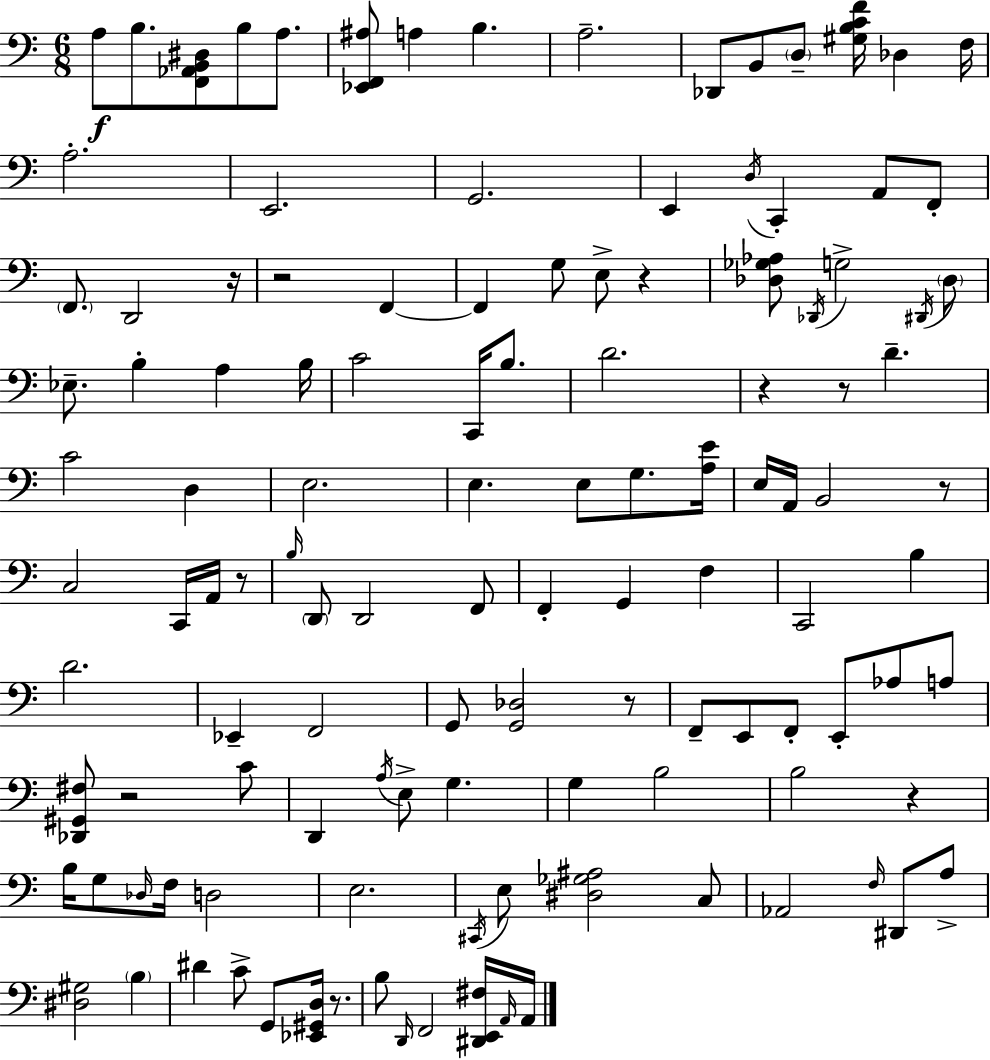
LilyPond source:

{
  \clef bass
  \numericTimeSignature
  \time 6/8
  \key a \minor
  a8\f b8. <f, aes, b, dis>8 b8 a8. | <ees, f, ais>8 a4 b4. | a2.-- | des,8 b,8 \parenthesize d8-- <gis b c' f'>16 des4 f16 | \break a2.-. | e,2. | g,2. | e,4 \acciaccatura { d16 } c,4-. a,8 f,8-. | \break \parenthesize f,8. d,2 r16 | r2 f,4~ | f,4 g8 e8-> r4 | <des ges aes>8 \acciaccatura { des,16 } g2-> \acciaccatura { dis,16 } \parenthesize des8 | \break ees8.-- b4-. a4 b16 | c'2 c,16 b8. | d'2. | r4 r8 d'4.-- | \break c'2 d4 | e2. | e4. e8 g8. <a e'>16 | e16 a,16 b,2 r8 | \break c2 c,16 a,16 r8 | \grace { b16 } \parenthesize d,8 d,2 f,8 | f,4-. g,4 f4 | c,2 b4 | \break d'2. | ees,4-- f,2 | g,8 <g, des>2 r8 | f,8-- e,8 f,8-. e,8-. aes8 a8 | \break <des, gis, fis>8 r2 c'8 | d,4 \acciaccatura { a16 } e8-> g4. | g4 b2 | b2 r4 | \break b16 g8 \grace { des16 } f16 d2 | e2. | \acciaccatura { cis,16 } e8 <dis ges ais>2 c8 | aes,2 \grace { f16 } dis,8 a8-> | \break <dis gis>2 \parenthesize b4 | dis'4 c'8-> g,8 <ees, gis, d>16 r8. | b8 \grace { d,16 } f,2 <dis, e, fis>16 \grace { a,16 } a,16 | \bar "|."
}